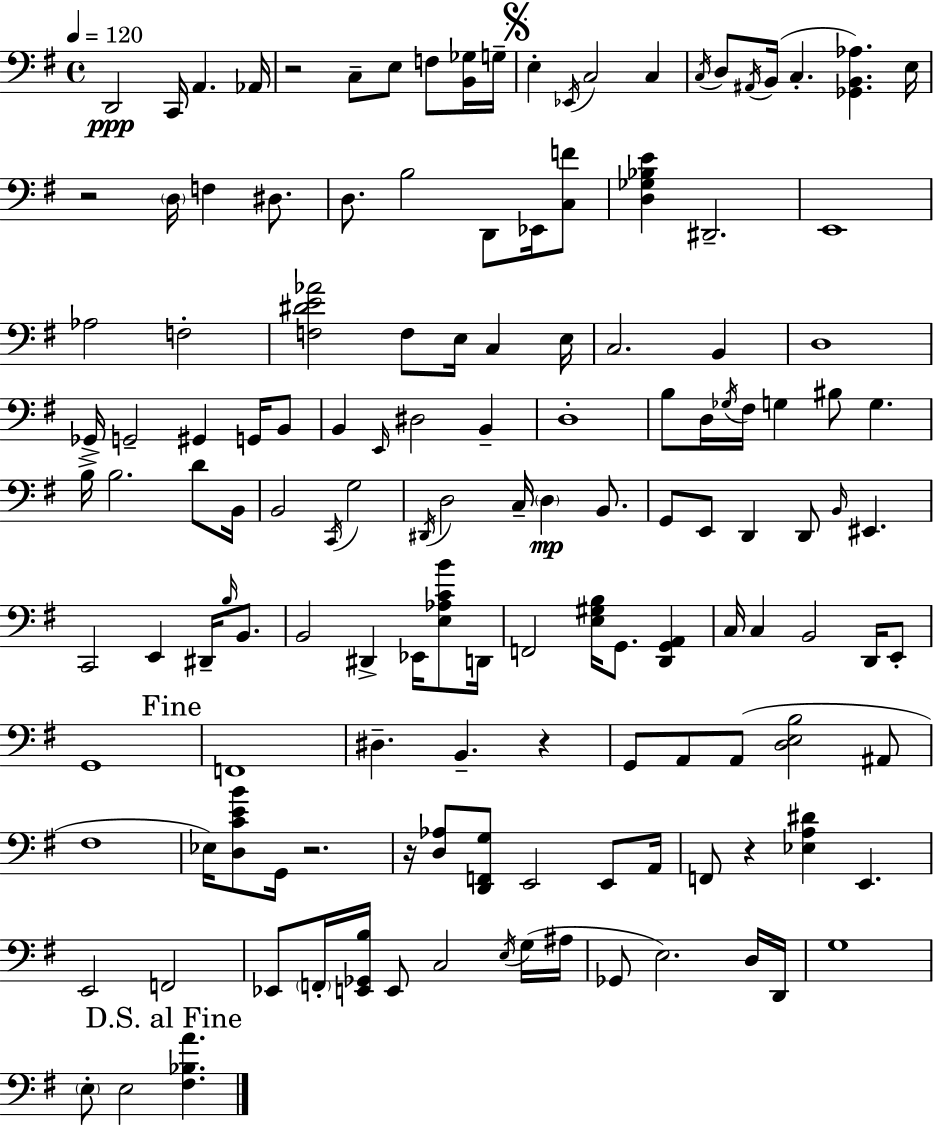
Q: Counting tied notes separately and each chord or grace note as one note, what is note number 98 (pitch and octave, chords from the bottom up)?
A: D#3